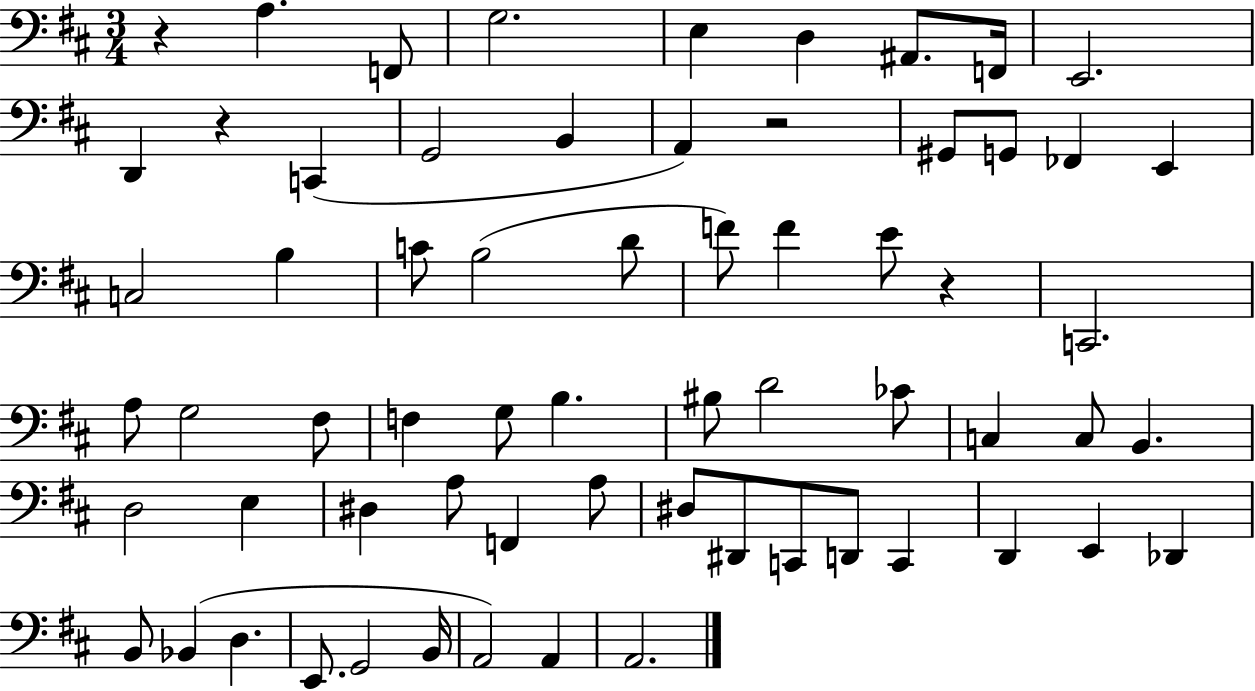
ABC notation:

X:1
T:
M:3/4
L:1/8
K:D clef=bass
z2 A,3 =F,, | G,6 | E,2 D,2 ^A,,3/2 =F,,/2 | E,,6 |
D,,2 z2 (=C,,2 | G,,4 B,,2 | A,,2) z4 | ^G,, =G,, _F,,2 E,,2 |
=C,4 B,2 | =C (B,4 D | =F) =F2 E z2 | =C,,6 |
A, G,4 F, | =F,2 G, B,3 | ^B, D4 _C | =C,2 =C, B,,3 |
D,4 E,2 | ^D,2 A, =F,,2 A, | ^D, ^D,, =C,, =D,, =C,,2 | D,,2 E,,2 _D,,2 |
B,, (_B,,2 D,3 | E,,3/2 G,,4 B,,/2 | A,,4) A,,2 | A,,6 |]